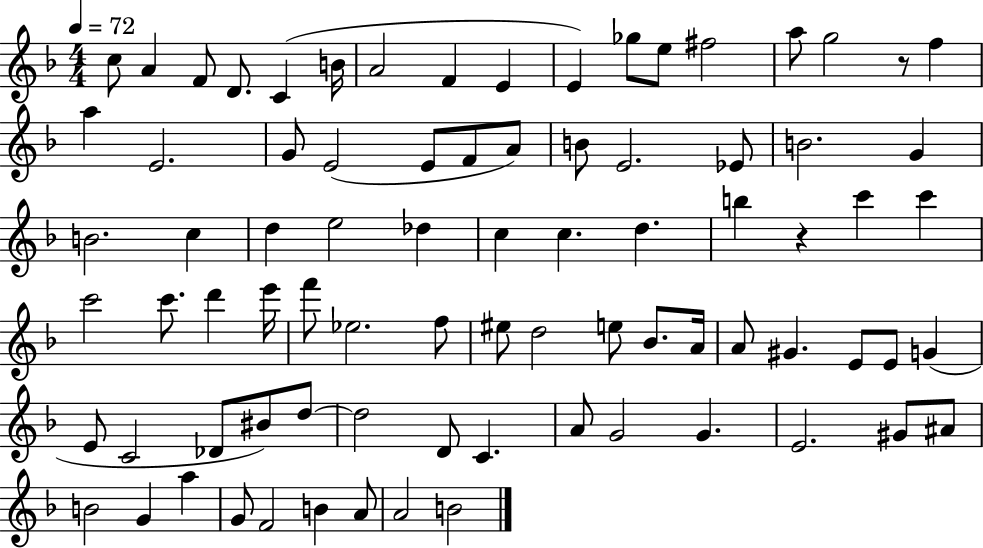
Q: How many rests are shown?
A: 2